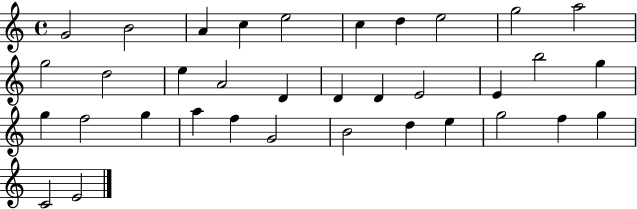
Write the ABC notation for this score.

X:1
T:
M:C
L:1/8
K:C
G4 B4 | A2 c2 e4 | c2 d2 e4 | g4 a4 |
g4 d4 | e2 A4 D2 | D2 D2 E4 | E2 b4 g2 |
g2 f4 g2 | a2 f2 G4 | B4 d2 e2 | g4 f2 g2 |
C4 E4 |]